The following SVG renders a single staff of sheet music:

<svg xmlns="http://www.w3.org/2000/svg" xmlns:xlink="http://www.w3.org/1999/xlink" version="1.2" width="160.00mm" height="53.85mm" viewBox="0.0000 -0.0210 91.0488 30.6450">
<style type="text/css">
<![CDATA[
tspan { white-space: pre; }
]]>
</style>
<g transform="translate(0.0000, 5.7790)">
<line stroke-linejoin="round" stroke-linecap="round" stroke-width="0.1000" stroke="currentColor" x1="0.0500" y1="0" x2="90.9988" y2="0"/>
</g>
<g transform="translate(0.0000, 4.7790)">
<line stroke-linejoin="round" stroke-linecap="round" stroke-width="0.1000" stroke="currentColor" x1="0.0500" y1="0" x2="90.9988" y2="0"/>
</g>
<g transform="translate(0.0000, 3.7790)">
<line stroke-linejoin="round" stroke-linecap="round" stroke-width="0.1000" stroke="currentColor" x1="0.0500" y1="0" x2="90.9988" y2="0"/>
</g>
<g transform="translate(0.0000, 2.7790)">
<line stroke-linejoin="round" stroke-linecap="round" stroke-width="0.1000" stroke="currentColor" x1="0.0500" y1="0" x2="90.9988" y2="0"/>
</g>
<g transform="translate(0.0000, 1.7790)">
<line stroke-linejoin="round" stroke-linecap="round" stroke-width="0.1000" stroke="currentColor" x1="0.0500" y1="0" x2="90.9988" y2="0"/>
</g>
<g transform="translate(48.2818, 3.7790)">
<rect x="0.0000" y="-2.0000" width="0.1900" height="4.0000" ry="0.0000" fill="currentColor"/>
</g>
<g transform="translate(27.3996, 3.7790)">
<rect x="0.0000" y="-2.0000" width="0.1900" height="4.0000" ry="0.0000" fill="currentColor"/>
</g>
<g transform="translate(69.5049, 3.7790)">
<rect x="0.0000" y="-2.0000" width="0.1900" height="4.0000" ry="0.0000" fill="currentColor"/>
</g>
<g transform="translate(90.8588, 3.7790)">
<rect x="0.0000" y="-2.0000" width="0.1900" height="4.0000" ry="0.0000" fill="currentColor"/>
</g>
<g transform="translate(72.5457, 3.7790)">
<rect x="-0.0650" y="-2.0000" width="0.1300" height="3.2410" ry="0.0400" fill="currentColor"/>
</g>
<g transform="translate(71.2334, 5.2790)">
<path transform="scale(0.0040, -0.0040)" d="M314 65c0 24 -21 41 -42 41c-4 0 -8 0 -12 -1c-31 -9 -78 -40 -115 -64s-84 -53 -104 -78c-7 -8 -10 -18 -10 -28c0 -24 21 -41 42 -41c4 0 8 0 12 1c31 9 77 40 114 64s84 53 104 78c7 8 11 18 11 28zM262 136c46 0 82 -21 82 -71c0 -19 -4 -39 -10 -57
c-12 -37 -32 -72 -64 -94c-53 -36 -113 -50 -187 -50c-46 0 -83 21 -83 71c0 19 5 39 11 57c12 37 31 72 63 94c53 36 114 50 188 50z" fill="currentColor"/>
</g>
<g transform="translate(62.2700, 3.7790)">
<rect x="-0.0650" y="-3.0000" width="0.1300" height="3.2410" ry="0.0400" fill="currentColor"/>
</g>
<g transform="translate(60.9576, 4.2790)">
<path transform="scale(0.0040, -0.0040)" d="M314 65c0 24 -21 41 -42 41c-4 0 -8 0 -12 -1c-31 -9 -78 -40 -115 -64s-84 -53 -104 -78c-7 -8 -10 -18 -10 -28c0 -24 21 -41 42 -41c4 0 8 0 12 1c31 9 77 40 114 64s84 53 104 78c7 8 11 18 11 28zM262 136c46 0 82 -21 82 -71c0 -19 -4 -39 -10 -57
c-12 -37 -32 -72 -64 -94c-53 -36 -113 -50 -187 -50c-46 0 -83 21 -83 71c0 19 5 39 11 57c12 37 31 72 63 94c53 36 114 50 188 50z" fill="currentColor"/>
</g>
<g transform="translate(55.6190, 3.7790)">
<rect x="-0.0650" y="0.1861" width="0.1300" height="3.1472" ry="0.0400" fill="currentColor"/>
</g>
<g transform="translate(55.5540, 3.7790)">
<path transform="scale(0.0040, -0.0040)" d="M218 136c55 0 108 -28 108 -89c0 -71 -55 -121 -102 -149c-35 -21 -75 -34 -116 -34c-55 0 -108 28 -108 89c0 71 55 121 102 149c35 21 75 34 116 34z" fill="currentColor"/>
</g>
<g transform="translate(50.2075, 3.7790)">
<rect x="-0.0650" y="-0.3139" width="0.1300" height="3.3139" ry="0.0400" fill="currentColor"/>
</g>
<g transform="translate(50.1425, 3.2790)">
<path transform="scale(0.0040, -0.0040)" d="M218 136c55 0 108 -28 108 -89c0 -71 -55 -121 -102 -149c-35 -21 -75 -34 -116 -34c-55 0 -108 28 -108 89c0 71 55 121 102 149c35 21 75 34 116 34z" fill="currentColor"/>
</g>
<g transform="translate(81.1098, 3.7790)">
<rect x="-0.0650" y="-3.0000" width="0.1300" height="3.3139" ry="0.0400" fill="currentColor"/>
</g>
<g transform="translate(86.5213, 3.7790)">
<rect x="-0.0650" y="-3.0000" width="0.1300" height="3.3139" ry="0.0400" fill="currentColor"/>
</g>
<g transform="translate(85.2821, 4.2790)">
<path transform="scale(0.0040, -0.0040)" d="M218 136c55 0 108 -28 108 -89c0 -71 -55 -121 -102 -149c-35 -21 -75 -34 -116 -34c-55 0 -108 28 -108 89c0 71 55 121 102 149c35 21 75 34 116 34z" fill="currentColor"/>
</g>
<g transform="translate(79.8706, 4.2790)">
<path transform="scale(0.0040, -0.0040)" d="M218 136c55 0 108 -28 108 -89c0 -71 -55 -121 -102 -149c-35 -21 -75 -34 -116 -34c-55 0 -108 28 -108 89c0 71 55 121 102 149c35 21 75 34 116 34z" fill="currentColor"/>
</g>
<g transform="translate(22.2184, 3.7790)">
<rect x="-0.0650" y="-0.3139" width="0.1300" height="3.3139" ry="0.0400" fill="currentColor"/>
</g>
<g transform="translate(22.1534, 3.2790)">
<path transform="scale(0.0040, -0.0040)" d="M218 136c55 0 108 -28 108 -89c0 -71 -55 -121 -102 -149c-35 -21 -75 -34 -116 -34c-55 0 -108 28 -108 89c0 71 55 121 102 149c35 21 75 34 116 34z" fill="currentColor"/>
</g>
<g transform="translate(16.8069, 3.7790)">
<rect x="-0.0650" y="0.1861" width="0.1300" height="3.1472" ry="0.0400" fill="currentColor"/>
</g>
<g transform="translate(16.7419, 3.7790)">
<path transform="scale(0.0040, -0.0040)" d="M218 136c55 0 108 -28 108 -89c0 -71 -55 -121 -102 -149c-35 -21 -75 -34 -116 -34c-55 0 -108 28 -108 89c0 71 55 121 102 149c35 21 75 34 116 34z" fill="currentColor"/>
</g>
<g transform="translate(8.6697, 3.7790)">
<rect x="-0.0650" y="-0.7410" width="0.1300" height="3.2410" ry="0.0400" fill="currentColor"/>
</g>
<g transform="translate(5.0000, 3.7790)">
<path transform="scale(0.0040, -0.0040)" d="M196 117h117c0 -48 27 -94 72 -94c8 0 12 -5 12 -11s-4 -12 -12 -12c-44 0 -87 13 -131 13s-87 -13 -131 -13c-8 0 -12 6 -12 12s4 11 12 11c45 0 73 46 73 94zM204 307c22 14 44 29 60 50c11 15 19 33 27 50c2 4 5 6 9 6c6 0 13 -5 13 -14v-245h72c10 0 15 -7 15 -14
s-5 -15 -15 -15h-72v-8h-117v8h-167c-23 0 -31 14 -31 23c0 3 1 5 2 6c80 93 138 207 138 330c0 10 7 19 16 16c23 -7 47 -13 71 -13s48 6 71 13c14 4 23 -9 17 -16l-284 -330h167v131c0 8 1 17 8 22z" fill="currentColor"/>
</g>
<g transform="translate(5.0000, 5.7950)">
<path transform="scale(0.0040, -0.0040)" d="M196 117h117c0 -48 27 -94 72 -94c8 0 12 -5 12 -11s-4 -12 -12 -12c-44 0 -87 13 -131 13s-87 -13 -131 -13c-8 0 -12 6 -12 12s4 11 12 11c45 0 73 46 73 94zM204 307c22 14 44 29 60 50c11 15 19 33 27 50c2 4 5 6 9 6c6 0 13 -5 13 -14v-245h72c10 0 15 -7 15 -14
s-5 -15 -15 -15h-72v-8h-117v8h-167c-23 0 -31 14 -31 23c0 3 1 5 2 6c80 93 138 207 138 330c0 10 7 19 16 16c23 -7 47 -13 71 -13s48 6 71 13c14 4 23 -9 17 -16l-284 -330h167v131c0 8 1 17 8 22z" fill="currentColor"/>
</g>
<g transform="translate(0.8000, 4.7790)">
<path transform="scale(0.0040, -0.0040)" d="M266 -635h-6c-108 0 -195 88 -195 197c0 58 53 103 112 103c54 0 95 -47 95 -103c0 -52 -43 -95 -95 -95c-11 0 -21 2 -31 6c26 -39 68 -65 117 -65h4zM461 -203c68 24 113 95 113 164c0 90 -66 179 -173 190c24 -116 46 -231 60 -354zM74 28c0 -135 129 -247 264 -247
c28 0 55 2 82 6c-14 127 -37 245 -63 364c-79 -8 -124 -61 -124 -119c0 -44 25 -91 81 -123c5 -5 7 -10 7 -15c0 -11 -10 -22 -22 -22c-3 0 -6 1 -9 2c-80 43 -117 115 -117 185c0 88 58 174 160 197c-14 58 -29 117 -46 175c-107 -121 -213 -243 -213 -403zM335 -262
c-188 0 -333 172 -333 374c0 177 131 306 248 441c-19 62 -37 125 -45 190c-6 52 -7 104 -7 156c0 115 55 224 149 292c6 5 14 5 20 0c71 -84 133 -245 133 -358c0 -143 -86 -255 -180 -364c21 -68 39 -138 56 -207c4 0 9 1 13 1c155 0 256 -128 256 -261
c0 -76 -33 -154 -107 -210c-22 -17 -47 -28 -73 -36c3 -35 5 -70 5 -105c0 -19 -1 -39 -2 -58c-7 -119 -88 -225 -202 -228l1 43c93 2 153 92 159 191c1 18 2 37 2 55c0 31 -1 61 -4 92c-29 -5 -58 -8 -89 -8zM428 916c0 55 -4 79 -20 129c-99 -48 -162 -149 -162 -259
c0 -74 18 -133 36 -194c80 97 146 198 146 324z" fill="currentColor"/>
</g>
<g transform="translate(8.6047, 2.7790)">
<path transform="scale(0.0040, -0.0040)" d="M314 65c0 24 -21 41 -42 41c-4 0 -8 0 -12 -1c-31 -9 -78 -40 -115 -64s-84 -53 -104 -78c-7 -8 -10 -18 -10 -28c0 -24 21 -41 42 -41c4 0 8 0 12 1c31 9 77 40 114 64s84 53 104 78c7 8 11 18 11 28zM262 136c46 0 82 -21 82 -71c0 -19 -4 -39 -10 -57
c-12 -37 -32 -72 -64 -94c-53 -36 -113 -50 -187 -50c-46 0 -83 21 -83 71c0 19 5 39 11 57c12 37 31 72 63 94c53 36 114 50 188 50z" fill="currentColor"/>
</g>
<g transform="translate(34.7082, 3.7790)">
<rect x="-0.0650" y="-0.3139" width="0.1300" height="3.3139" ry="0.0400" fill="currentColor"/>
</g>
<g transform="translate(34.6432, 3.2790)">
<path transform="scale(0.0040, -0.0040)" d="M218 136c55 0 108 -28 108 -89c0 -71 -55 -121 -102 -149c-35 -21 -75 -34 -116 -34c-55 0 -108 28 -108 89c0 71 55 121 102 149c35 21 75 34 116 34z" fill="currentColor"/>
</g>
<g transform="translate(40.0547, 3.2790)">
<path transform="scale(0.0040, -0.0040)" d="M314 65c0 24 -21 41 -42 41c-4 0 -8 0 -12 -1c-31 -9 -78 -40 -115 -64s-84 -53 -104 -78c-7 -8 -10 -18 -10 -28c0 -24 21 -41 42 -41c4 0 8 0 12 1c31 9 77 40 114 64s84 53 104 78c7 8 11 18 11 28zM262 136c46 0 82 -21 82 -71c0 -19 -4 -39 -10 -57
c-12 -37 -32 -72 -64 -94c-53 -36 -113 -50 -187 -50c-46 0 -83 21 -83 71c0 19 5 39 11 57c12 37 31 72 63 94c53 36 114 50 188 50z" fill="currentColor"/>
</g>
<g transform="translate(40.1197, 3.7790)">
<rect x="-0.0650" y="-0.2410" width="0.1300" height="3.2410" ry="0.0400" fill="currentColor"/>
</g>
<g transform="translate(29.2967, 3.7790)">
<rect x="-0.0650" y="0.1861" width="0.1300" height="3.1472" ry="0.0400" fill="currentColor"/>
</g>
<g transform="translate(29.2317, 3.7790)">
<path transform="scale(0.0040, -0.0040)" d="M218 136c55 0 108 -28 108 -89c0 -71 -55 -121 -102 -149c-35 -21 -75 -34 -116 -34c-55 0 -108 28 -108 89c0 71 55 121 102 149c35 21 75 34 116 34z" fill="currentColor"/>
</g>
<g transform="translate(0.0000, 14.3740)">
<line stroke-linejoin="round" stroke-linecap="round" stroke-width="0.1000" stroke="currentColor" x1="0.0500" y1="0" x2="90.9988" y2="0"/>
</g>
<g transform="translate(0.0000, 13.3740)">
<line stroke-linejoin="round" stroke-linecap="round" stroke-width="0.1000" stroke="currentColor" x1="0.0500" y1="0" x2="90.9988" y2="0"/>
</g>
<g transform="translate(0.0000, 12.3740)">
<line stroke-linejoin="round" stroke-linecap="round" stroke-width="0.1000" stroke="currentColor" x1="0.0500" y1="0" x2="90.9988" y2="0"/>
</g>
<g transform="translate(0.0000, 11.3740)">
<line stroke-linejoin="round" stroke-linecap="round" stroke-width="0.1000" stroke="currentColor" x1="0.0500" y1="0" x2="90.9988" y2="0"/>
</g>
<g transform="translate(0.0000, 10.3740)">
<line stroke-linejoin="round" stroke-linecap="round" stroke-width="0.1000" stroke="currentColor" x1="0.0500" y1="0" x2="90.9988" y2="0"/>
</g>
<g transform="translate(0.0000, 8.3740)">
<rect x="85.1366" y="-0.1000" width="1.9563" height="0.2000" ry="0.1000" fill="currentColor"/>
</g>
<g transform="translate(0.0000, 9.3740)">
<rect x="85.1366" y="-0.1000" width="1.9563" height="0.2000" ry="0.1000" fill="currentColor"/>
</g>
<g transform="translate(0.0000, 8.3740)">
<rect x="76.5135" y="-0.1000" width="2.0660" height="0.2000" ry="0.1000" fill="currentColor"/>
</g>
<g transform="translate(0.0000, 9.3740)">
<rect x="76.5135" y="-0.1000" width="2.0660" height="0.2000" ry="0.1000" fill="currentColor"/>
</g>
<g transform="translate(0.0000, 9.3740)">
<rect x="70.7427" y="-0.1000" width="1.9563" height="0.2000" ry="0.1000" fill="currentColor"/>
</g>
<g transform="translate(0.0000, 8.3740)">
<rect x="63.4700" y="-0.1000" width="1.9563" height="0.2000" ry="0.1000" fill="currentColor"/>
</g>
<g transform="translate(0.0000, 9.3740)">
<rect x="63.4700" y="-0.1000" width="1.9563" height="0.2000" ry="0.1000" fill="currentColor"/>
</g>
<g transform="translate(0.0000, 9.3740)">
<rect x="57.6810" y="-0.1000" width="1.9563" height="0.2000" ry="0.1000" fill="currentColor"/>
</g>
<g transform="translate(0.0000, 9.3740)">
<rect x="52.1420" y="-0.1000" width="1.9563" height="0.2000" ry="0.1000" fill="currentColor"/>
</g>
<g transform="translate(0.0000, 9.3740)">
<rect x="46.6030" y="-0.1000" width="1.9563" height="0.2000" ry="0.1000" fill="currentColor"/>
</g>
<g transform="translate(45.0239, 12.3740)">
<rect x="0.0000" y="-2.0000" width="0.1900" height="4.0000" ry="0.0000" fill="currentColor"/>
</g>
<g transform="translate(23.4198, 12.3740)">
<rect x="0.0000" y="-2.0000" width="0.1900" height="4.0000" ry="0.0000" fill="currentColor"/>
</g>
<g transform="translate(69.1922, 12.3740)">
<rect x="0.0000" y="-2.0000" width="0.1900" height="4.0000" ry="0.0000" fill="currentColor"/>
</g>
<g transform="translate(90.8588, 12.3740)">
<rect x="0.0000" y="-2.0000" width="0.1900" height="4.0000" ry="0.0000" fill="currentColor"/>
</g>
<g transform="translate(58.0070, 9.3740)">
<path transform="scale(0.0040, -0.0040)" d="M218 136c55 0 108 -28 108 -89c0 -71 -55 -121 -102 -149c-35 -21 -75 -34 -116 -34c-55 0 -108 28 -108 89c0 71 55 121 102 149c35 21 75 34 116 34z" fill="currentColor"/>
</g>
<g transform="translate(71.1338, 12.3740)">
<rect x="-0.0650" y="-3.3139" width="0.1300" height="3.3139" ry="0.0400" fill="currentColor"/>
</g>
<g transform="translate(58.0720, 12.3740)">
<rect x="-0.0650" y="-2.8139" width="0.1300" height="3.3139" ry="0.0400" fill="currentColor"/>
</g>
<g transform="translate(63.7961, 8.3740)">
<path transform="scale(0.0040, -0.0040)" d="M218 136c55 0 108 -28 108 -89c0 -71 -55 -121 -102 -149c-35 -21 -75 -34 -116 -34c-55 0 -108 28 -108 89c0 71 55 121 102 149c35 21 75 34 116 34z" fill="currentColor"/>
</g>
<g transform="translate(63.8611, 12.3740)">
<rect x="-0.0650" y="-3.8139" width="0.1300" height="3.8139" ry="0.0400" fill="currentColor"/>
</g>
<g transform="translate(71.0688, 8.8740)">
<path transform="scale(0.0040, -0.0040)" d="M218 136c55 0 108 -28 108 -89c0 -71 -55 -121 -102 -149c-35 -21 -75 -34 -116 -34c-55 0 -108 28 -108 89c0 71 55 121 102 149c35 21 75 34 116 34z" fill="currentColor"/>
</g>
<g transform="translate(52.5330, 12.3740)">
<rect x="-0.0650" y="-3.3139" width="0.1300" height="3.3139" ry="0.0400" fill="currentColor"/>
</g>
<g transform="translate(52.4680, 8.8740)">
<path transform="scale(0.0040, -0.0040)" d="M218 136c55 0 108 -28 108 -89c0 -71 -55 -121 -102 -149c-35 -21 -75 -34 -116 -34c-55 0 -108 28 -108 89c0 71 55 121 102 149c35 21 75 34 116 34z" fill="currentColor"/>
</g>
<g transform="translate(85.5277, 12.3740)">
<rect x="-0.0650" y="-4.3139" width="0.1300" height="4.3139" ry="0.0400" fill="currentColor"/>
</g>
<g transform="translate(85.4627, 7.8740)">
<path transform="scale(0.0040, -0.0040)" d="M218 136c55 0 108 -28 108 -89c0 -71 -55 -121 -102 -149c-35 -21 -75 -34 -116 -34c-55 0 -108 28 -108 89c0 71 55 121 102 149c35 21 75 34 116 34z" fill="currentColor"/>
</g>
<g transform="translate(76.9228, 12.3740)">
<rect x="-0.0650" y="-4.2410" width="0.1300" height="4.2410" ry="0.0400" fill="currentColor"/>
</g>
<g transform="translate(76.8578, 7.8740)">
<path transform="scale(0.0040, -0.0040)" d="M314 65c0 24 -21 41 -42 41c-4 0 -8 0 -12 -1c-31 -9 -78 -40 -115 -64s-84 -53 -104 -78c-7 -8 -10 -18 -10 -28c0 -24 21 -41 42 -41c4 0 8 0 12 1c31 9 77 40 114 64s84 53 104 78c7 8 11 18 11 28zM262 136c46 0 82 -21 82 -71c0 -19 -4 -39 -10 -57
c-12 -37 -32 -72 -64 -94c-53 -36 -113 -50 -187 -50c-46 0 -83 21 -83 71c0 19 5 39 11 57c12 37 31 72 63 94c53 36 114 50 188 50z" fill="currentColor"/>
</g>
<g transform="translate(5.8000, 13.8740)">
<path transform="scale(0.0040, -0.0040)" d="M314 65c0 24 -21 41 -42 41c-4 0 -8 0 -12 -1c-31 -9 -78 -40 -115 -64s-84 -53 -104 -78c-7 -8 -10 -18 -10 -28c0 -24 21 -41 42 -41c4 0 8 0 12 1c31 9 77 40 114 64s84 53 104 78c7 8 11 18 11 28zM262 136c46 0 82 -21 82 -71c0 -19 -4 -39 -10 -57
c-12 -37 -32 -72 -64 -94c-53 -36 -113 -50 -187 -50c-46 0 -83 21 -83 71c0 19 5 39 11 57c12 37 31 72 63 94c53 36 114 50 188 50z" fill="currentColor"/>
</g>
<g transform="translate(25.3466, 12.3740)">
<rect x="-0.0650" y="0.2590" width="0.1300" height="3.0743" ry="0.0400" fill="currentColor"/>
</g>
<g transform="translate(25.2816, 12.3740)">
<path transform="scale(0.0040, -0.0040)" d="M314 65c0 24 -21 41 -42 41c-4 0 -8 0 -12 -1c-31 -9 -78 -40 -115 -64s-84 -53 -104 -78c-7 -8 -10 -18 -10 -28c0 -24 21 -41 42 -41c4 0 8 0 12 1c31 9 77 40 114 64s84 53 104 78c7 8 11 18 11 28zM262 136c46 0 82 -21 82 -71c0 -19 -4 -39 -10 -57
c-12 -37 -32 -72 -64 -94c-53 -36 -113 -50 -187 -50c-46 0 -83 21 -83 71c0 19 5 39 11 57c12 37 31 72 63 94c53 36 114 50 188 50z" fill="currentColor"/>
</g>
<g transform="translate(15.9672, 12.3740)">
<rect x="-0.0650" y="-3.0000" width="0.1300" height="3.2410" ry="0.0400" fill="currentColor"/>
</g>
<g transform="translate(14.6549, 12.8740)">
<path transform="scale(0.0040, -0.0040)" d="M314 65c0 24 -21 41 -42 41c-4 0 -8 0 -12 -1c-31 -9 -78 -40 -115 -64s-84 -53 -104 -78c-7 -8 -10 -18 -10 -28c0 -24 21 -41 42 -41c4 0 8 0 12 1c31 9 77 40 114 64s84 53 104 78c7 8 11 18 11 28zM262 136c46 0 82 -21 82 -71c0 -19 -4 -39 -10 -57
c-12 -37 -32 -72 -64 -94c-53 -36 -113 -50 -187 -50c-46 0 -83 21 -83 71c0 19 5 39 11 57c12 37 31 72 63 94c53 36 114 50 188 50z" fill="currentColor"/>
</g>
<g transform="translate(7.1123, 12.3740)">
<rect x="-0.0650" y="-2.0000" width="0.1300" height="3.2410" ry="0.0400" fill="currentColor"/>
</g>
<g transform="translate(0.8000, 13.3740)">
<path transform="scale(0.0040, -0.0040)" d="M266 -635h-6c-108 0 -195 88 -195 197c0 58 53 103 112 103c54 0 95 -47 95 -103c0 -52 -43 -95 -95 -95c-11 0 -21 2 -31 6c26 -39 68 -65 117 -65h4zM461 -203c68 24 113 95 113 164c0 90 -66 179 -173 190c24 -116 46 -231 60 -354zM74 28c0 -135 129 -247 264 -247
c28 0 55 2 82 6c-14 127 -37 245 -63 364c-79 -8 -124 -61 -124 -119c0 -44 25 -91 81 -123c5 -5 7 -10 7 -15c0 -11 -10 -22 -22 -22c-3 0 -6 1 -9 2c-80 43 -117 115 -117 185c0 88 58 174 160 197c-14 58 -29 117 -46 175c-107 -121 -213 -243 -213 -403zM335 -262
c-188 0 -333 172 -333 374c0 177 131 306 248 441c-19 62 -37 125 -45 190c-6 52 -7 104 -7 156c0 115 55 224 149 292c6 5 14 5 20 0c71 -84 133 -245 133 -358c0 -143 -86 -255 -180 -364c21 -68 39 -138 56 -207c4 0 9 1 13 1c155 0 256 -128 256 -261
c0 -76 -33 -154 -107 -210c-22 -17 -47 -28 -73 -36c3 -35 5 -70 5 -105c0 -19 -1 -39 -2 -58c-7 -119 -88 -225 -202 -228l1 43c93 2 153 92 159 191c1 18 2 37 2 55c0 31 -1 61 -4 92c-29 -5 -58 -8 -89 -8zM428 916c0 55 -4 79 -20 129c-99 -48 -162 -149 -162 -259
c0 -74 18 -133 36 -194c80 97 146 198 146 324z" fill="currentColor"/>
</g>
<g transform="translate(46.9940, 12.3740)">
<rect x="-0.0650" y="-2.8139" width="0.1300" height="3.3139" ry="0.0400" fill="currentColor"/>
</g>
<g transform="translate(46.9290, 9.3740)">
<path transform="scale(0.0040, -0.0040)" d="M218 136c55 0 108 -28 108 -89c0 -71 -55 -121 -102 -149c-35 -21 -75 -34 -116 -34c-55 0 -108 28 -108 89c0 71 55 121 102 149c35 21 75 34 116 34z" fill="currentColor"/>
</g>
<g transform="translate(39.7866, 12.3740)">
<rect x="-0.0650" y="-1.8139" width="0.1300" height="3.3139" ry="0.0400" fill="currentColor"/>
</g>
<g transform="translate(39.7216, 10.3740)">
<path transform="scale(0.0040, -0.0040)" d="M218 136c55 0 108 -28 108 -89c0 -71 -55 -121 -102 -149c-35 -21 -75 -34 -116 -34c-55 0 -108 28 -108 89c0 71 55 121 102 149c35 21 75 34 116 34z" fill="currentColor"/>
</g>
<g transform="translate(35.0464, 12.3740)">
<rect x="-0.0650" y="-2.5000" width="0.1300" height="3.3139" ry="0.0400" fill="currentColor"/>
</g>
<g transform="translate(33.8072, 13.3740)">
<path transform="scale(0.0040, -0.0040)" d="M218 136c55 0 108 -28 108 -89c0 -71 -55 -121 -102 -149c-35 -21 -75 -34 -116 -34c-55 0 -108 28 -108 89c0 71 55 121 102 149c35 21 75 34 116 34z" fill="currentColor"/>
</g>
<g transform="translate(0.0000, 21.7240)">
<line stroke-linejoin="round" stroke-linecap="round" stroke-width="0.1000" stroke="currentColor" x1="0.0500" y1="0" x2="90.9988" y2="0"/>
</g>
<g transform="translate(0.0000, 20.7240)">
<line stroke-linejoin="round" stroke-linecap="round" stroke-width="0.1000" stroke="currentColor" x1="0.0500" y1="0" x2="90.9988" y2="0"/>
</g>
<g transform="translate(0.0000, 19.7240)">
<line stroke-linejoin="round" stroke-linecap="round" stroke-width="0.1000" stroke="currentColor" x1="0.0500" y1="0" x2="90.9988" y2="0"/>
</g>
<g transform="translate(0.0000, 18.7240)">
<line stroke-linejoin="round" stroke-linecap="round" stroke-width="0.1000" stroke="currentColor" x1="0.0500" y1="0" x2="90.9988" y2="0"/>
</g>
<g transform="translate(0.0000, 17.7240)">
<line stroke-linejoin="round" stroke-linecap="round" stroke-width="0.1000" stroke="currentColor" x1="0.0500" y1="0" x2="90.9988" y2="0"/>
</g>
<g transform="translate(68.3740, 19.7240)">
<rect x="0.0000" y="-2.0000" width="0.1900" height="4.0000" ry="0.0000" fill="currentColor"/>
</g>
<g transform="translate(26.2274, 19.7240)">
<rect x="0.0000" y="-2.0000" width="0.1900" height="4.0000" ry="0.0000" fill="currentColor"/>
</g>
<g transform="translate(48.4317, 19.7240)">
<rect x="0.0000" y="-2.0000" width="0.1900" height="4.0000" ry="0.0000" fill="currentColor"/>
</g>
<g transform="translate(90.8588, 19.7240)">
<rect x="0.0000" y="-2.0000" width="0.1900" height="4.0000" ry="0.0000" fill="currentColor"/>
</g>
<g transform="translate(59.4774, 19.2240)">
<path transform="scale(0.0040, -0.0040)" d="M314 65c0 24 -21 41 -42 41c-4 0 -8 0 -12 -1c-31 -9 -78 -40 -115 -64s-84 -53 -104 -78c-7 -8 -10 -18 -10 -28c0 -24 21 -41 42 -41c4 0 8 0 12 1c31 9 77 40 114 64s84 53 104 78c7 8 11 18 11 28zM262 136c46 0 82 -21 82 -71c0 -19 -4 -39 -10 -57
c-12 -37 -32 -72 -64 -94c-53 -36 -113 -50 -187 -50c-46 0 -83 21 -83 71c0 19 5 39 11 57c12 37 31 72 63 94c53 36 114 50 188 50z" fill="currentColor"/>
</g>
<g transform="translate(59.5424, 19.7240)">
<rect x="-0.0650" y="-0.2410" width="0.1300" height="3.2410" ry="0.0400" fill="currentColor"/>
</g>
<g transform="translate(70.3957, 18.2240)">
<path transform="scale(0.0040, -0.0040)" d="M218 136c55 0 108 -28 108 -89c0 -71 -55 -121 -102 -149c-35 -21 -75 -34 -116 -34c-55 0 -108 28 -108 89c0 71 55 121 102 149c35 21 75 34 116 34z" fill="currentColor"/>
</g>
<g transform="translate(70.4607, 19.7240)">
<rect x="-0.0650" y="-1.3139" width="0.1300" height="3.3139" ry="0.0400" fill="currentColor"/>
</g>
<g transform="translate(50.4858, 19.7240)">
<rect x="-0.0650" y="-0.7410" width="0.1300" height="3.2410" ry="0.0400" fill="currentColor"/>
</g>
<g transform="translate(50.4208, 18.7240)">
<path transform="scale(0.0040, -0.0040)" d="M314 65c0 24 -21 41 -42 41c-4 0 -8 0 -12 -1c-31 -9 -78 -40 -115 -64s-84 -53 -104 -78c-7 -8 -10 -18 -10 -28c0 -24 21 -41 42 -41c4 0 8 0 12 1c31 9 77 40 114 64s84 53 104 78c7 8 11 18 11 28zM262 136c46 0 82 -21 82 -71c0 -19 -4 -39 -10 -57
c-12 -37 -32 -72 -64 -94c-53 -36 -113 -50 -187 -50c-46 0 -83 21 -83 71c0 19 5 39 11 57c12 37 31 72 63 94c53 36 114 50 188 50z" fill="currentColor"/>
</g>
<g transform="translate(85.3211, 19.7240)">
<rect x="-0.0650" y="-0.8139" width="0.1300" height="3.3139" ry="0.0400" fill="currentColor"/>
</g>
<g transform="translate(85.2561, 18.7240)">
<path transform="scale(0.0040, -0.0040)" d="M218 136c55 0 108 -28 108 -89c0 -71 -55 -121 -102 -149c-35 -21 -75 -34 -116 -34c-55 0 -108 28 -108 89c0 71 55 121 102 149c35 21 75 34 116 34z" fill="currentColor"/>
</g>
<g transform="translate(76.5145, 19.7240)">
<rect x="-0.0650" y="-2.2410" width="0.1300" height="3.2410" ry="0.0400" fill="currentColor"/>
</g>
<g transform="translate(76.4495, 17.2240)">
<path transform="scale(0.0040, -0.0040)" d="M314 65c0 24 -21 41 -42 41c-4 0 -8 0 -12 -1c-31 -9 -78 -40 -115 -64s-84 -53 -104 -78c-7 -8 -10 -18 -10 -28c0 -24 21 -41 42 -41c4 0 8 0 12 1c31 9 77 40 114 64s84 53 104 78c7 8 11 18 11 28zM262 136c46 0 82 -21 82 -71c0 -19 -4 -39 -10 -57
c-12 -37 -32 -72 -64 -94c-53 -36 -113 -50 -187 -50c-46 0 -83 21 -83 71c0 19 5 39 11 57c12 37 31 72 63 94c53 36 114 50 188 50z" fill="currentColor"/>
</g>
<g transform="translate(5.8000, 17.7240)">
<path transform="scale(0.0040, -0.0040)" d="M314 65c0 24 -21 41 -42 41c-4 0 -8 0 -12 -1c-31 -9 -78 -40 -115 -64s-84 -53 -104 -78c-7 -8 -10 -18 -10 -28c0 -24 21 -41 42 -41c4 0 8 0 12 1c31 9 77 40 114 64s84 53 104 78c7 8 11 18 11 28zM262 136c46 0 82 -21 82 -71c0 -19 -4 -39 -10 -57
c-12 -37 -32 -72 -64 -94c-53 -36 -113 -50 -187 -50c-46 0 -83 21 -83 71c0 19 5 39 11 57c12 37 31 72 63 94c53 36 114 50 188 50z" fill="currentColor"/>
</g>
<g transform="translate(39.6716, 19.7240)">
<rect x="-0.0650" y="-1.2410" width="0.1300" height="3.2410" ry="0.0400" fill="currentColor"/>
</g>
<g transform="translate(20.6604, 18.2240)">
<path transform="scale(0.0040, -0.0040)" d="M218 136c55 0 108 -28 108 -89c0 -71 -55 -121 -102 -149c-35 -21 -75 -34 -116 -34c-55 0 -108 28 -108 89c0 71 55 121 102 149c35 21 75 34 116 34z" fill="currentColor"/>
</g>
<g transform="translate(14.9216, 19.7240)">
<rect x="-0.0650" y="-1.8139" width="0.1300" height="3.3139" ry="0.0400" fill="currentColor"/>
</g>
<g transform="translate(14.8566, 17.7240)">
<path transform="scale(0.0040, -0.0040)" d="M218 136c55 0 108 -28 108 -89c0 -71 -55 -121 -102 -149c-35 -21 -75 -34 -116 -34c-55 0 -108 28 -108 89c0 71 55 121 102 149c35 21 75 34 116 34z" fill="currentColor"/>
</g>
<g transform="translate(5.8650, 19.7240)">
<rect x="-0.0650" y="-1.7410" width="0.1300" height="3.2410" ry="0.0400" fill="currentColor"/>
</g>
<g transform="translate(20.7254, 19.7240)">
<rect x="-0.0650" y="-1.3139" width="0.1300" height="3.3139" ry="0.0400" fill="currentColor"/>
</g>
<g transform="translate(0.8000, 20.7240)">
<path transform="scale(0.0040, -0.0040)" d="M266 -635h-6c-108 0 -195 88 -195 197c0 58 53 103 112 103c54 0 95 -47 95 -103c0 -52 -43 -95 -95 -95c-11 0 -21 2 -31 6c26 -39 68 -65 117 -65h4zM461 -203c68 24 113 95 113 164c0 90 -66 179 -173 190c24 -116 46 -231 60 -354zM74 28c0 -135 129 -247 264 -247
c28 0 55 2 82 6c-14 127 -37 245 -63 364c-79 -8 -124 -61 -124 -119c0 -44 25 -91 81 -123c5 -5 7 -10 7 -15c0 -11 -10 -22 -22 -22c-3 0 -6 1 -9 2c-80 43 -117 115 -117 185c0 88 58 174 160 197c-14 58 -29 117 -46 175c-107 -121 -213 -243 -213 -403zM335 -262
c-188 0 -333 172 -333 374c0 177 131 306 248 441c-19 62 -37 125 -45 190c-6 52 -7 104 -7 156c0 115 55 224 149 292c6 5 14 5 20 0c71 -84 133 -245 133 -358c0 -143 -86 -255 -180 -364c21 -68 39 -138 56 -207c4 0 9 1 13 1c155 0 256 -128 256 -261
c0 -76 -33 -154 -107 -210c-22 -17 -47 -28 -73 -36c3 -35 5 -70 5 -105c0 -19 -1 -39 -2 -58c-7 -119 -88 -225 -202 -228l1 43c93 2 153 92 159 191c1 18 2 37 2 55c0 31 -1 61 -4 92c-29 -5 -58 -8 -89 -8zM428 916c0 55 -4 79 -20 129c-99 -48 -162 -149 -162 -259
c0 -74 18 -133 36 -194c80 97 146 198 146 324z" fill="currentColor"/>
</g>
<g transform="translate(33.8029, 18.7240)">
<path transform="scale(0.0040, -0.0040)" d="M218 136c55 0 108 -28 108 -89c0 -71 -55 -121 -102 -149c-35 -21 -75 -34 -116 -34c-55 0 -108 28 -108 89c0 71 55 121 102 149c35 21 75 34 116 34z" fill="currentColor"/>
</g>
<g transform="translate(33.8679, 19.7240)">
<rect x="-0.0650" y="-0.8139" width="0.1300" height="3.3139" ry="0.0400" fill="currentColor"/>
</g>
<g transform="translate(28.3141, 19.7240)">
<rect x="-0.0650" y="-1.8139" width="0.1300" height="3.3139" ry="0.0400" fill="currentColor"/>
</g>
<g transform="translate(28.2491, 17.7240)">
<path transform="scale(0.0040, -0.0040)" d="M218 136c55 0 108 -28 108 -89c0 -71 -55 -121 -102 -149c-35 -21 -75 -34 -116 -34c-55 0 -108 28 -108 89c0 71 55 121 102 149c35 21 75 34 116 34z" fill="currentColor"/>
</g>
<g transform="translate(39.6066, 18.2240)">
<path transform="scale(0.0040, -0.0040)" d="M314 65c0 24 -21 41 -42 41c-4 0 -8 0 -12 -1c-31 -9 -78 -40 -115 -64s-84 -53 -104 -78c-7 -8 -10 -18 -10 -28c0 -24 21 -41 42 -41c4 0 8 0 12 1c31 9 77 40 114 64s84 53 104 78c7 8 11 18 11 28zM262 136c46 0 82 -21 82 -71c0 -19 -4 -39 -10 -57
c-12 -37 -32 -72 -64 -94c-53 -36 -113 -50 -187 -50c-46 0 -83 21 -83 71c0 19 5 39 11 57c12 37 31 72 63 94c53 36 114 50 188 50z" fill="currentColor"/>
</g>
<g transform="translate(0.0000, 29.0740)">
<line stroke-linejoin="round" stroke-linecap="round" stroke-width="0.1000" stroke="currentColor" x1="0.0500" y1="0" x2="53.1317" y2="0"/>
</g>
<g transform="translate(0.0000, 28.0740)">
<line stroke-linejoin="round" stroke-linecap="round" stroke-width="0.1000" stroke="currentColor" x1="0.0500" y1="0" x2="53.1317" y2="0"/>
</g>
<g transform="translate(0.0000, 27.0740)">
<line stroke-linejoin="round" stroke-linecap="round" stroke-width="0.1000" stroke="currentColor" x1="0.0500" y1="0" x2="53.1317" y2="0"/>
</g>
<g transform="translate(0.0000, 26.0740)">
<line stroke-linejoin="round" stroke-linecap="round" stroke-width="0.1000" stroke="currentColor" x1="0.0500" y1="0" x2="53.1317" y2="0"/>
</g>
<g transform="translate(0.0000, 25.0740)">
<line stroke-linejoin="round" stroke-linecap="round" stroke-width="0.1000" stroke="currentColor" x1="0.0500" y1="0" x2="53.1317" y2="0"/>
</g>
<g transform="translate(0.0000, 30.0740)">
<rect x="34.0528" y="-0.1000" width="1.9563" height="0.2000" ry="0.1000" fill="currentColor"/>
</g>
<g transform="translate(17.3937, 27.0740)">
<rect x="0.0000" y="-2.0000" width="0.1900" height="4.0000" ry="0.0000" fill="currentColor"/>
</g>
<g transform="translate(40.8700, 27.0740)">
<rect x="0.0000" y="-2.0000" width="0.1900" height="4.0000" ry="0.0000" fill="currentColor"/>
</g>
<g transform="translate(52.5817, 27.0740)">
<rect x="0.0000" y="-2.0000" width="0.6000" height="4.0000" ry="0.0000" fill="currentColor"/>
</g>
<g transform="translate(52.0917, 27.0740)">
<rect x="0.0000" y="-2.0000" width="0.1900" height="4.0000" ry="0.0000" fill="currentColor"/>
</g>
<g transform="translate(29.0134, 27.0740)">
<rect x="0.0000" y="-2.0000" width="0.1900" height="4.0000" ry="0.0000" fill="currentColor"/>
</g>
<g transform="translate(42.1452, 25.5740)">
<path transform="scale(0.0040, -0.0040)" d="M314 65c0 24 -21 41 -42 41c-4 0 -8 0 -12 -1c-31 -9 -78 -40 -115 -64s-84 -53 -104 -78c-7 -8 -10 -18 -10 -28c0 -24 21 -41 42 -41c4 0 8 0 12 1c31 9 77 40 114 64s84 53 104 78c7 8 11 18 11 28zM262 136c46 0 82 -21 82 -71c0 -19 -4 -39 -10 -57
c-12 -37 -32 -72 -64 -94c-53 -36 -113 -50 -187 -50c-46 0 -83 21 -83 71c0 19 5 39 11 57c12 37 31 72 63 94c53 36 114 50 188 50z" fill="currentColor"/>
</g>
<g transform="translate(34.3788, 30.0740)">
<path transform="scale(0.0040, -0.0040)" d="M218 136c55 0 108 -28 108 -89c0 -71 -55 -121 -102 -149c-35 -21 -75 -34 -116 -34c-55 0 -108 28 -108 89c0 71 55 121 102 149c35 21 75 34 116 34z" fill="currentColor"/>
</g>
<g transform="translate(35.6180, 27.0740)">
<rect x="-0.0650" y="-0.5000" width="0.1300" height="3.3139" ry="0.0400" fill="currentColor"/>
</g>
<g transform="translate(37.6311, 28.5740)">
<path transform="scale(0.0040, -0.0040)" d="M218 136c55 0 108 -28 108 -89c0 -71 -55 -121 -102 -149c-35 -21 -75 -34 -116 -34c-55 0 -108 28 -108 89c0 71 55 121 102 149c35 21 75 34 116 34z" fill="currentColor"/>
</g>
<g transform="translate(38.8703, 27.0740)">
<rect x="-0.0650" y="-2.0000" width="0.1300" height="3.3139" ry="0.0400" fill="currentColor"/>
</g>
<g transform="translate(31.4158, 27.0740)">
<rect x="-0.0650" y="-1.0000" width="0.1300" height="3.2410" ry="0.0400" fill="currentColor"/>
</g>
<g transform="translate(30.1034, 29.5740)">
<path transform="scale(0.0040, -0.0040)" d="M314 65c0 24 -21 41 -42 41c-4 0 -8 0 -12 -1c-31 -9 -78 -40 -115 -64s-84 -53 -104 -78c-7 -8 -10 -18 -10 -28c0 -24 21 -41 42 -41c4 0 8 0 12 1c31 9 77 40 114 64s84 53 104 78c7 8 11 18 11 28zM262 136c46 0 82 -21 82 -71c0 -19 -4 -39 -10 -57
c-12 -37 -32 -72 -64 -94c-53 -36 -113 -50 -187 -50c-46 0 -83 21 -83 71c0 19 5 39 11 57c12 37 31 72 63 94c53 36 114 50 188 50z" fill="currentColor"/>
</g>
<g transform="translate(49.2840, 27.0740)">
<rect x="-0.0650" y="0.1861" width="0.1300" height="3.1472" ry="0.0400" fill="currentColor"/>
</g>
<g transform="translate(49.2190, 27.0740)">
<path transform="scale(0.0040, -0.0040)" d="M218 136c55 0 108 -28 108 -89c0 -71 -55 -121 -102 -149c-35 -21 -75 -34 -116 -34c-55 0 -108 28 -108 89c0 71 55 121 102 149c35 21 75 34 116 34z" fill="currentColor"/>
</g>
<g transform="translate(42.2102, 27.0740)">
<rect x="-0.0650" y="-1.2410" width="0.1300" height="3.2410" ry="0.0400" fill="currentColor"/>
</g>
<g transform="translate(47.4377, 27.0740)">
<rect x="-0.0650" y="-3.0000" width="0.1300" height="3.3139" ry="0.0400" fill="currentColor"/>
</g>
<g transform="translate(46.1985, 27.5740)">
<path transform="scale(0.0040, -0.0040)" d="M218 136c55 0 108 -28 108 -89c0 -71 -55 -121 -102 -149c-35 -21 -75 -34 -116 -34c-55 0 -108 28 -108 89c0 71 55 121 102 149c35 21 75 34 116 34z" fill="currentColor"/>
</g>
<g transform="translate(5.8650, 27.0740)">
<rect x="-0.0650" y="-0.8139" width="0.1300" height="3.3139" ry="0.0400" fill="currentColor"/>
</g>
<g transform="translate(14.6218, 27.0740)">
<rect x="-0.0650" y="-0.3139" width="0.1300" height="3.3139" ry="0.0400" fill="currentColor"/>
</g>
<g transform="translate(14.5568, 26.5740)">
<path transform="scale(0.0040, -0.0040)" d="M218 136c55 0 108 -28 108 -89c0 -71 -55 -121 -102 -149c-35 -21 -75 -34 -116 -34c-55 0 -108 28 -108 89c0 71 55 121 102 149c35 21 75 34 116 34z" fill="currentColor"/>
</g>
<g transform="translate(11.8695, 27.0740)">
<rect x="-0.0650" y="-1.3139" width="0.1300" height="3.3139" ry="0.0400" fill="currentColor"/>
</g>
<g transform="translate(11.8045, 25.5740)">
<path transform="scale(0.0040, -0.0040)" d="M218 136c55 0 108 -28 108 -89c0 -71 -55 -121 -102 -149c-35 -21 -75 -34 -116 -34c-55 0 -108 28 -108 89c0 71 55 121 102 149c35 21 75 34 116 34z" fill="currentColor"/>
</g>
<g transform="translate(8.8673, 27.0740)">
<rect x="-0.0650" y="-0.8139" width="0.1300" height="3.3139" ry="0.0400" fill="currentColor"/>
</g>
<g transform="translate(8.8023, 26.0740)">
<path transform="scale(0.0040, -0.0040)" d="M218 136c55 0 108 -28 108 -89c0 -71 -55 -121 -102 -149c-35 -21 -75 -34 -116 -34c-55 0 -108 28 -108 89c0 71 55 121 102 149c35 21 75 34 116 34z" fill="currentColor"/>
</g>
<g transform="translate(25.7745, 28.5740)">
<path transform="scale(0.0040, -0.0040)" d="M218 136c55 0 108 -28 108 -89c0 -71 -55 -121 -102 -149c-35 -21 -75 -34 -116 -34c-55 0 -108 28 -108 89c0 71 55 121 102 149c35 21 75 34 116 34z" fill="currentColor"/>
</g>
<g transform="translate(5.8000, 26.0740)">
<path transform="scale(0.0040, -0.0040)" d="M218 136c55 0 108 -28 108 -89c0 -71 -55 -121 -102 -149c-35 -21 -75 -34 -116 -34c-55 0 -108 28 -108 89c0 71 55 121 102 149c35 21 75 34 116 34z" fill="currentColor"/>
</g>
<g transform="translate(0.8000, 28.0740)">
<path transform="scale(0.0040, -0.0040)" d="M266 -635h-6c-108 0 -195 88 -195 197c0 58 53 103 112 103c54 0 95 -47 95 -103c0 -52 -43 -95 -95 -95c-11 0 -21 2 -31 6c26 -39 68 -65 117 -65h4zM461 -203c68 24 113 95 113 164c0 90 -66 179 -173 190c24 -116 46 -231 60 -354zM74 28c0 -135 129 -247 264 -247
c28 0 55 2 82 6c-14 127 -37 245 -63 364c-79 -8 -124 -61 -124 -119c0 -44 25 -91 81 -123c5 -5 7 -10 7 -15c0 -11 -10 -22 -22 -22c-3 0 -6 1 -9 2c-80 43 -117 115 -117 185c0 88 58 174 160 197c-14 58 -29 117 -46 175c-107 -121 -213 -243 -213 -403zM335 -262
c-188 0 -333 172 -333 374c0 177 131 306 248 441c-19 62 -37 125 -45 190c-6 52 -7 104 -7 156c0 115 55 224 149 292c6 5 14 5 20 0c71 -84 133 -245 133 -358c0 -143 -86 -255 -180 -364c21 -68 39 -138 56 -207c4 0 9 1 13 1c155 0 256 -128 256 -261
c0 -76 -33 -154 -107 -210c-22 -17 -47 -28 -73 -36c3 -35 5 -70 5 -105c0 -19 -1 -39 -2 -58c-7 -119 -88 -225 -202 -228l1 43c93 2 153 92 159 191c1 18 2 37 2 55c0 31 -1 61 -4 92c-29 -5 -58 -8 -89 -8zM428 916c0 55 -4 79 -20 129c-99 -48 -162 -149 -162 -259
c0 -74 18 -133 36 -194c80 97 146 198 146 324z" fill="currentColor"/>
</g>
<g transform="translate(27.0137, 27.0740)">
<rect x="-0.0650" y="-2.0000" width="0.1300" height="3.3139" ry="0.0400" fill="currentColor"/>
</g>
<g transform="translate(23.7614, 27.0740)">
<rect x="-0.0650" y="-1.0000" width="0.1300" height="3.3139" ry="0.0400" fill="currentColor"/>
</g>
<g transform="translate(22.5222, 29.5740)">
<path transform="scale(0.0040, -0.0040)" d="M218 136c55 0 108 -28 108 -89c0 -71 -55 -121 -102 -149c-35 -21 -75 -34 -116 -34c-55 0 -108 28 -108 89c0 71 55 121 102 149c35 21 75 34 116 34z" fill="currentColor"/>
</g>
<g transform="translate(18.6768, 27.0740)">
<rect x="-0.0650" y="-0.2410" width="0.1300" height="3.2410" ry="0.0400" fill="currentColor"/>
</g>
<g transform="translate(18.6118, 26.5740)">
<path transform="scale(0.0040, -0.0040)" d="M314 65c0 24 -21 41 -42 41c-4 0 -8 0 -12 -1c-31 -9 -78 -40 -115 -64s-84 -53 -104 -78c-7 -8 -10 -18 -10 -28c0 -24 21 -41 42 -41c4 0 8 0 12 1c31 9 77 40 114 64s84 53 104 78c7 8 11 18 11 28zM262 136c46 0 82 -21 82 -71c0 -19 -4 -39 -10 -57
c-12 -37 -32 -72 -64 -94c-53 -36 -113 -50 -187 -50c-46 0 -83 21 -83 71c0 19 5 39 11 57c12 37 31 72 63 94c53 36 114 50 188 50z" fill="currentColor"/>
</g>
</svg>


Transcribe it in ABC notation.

X:1
T:
M:4/4
L:1/8
K:C
d4 B2 c2 | B2 c2 c4 | c2 B2 A4 | F4 A2 A2 |
F4 A4 | B4 G2 f2 | a2 b2 a2 c'2 | b2 d'4 d'2 |
f4 f2 e2 | f2 d2 e4 | d4 c4 | e2 g4 d2 |
d2 d2 e2 c2 | c4 D2 F2 | D4 C2 F2 | e4 A2 B2 |]